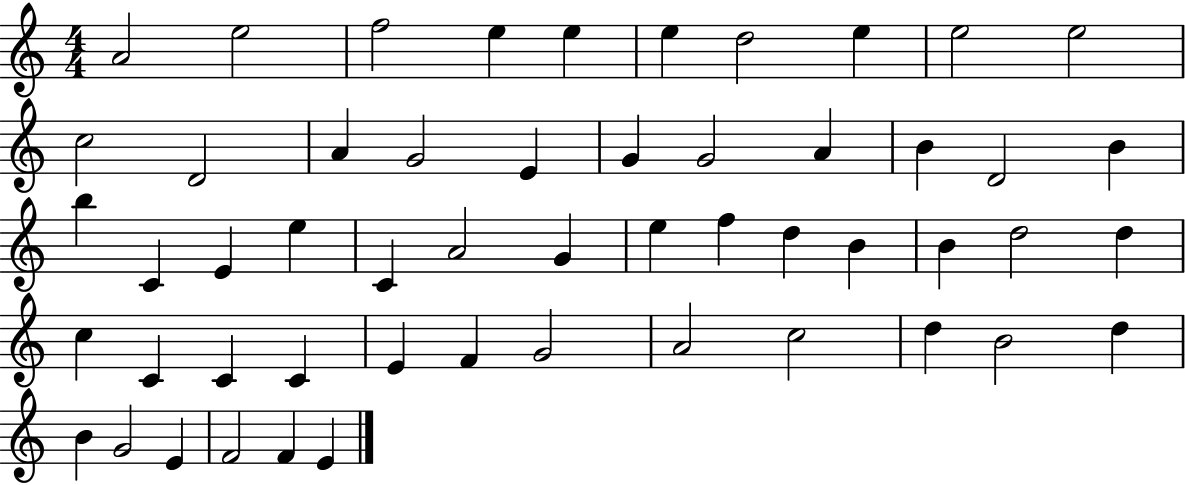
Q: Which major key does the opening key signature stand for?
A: C major